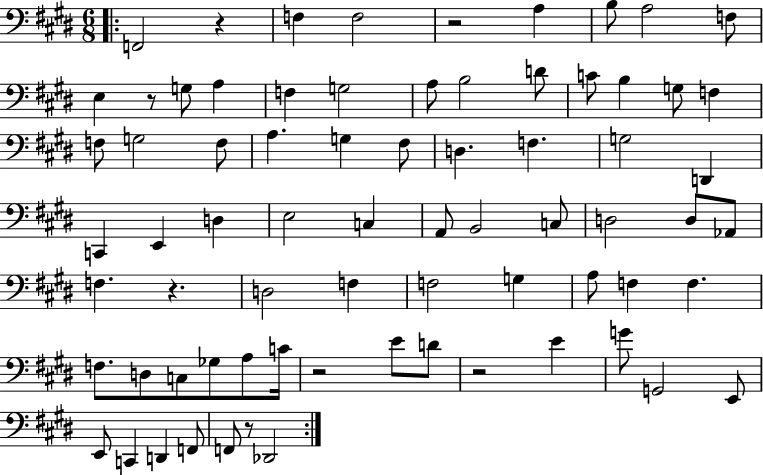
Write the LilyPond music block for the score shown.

{
  \clef bass
  \numericTimeSignature
  \time 6/8
  \key e \major
  \repeat volta 2 { \bar ".|:" f,2 r4 | f4 f2 | r2 a4 | b8 a2 f8 | \break e4 r8 g8 a4 | f4 g2 | a8 b2 d'8 | c'8 b4 g8 f4 | \break f8 g2 f8 | a4. g4 fis8 | d4. f4. | g2 d,4 | \break c,4 e,4 d4 | e2 c4 | a,8 b,2 c8 | d2 d8 aes,8 | \break f4. r4. | d2 f4 | f2 g4 | a8 f4 f4. | \break f8. d8 c8 ges8 a8 c'16 | r2 e'8 d'8 | r2 e'4 | g'8 g,2 e,8 | \break e,8 c,4 d,4 f,8 | f,8 r8 des,2 | }
}